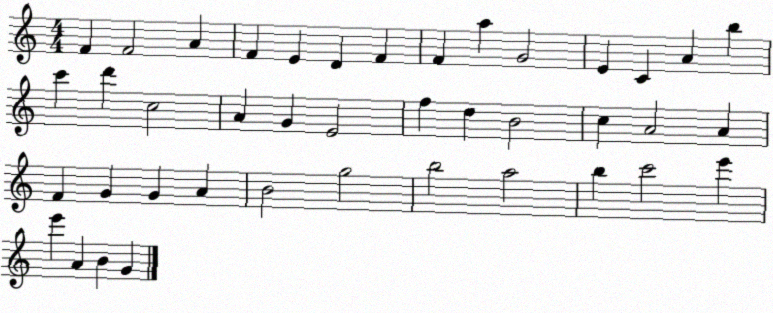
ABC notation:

X:1
T:
M:4/4
L:1/8
K:C
F2 F4 A2 | F2 E2 D2 F2 | F2 a2 G4 | E2 C2 A2 b2 |
c'2 d'2 c4 | A2 G2 E4 | f2 d2 B4 | c2 A4 A2 |
F2 G2 G2 A2 | B4 g4 | b4 a4 | b2 c'4 e'2 |
e'2 A2 B2 G2 |]